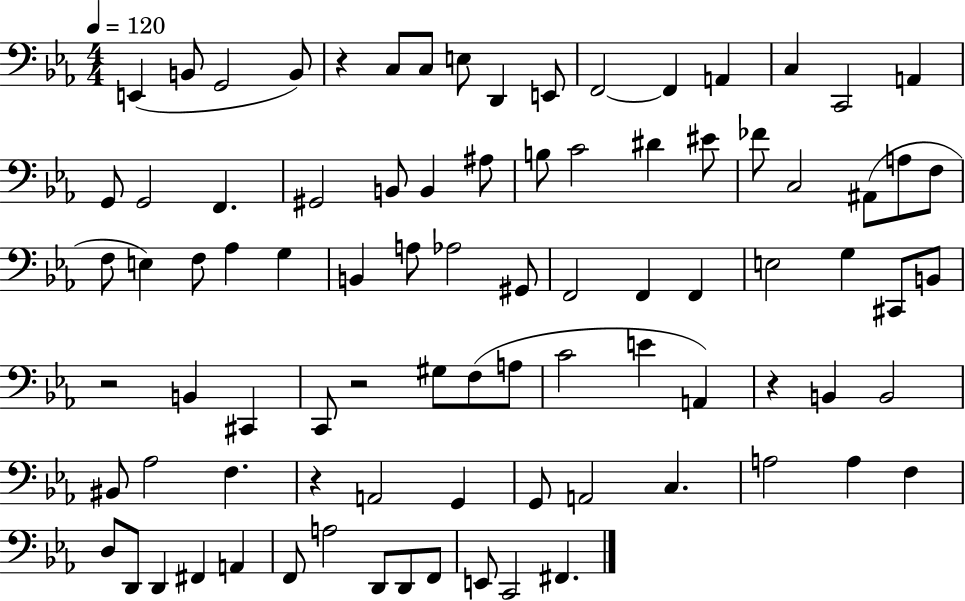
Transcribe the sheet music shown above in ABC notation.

X:1
T:
M:4/4
L:1/8
Q:1/4=120
K:Eb clef=bass
(=E,,2 =B,, G,,4 =B,,) | z2 C, C, =E, D,,2 =E,, | F,,4- F,,2 =A,,2 | C,2 C,,4 =A,,2 |
G,, G,,4 F,,3 | ^G,,4 =B,, =B,,2 ^A, | =B, C4 ^D2 ^E | _F C,4 (^A,, =A, =F, |
F, =E,2) F, A,2 G,2 | =B,,2 =A, _A,4 ^G,, | F,,4 F,,2 F,,2 | =E,4 G,2 ^C,, =B,, |
z4 =B,,2 ^C,,2 | C,, z4 ^G, (F, =A, | C4 =E2 =A,,2) | z2 =B,,2 =B,,4 |
^B,, A,4 F,3 | z2 =A,,4 G,,2 | G,, =A,,4 C,3 | =A,4 =A,2 F,2 |
D, D,, D,,2 ^F,,2 =A,,2 | F,, =A,4 D,, D,, F,, | =E,, C,,4 ^F,,3 |]